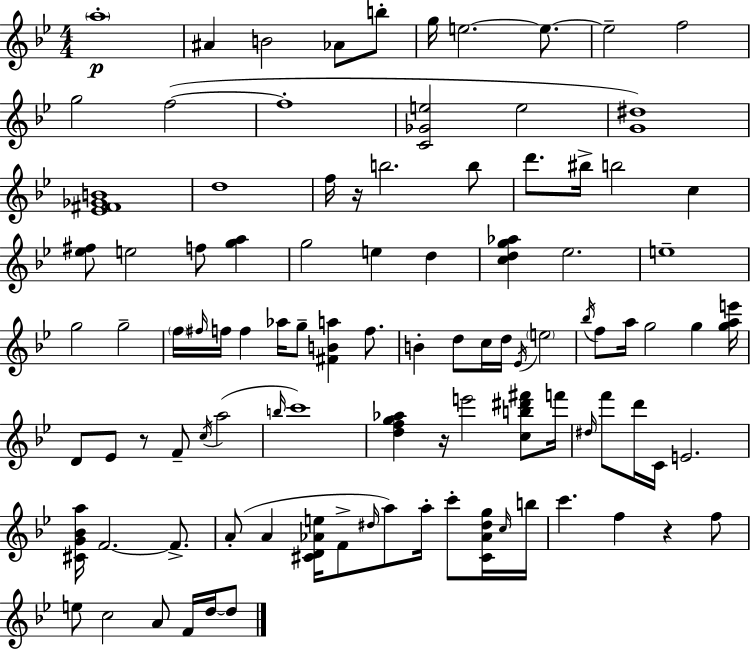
{
  \clef treble
  \numericTimeSignature
  \time 4/4
  \key g \minor
  \parenthesize a''1-.\p | ais'4 b'2 aes'8 b''8-. | g''16 e''2.~ e''8.~ | e''2-- f''2 | \break g''2 f''2~( | f''1-. | <c' ges' e''>2 e''2 | <g' dis''>1) | \break <ees' fis' ges' b'>1 | d''1 | f''16 r16 b''2. b''8 | d'''8. bis''16-> b''2 c''4 | \break <ees'' fis''>8 e''2 f''8 <g'' a''>4 | g''2 e''4 d''4 | <c'' d'' g'' aes''>4 ees''2. | e''1-- | \break g''2 g''2-- | \parenthesize f''16 \grace { fis''16 } f''16 f''4 aes''16 g''8-- <fis' b' a''>4 f''8. | b'4-. d''8 c''16 d''16 \acciaccatura { ees'16 } \parenthesize e''2 | \acciaccatura { bes''16 } f''8 a''16 g''2 g''4 <g'' a'' e'''>16 | \break d'8 ees'8 r8 f'8-- \acciaccatura { c''16 } a''2( | \grace { b''16 } c'''1) | <d'' f'' g'' aes''>4 r16 e'''2 <c'' b'' dis''' fis'''>8 f'''16 | \grace { dis''16 } f'''8 d'''16 c'16 e'2. | \break <cis' g' bes' a''>16 f'2.~ f'8.-> | a'8-.( a'4 <cis' d' aes' e''>16 f'8-> \grace { dis''16 } a''8) a''16-. c'''8-. <cis' aes' dis'' g''>16 \grace { c''16 } b''16 | c'''4. f''4 r4 f''8 | e''8 c''2 a'8 f'16 d''16~ d''8 | \break \bar "|."
}